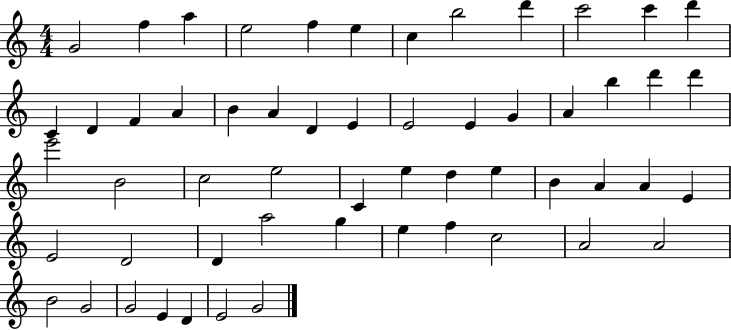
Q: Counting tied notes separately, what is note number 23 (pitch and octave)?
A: G4